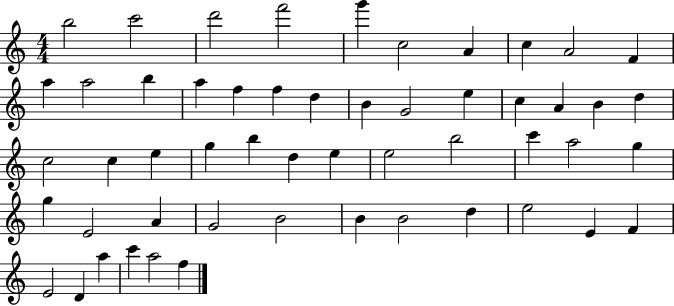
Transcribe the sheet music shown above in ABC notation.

X:1
T:
M:4/4
L:1/8
K:C
b4 c'4 | d'4 f'4 | g'2 c4 A2 | c2 A4 F2 |
a2 a4 b2 | a2 f2 f2 d2 | B2 G4 e2 | c2 A2 B2 d2 |
c4 c2 e2 | g2 b2 d2 e2 | e4 b4 | c'2 a4 g2 |
g2 E4 A2 | G4 B4 | B2 B4 d2 | e4 E2 F2 |
E4 D2 a2 | c'2 a4 f2 |]